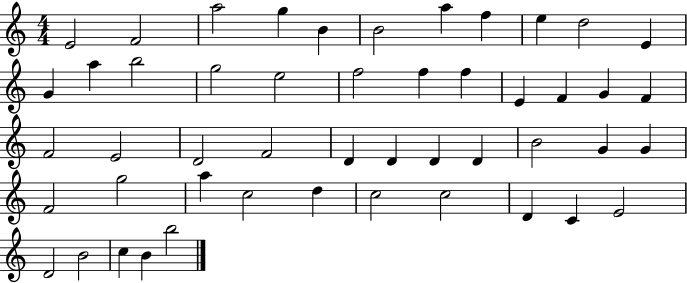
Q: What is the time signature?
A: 4/4